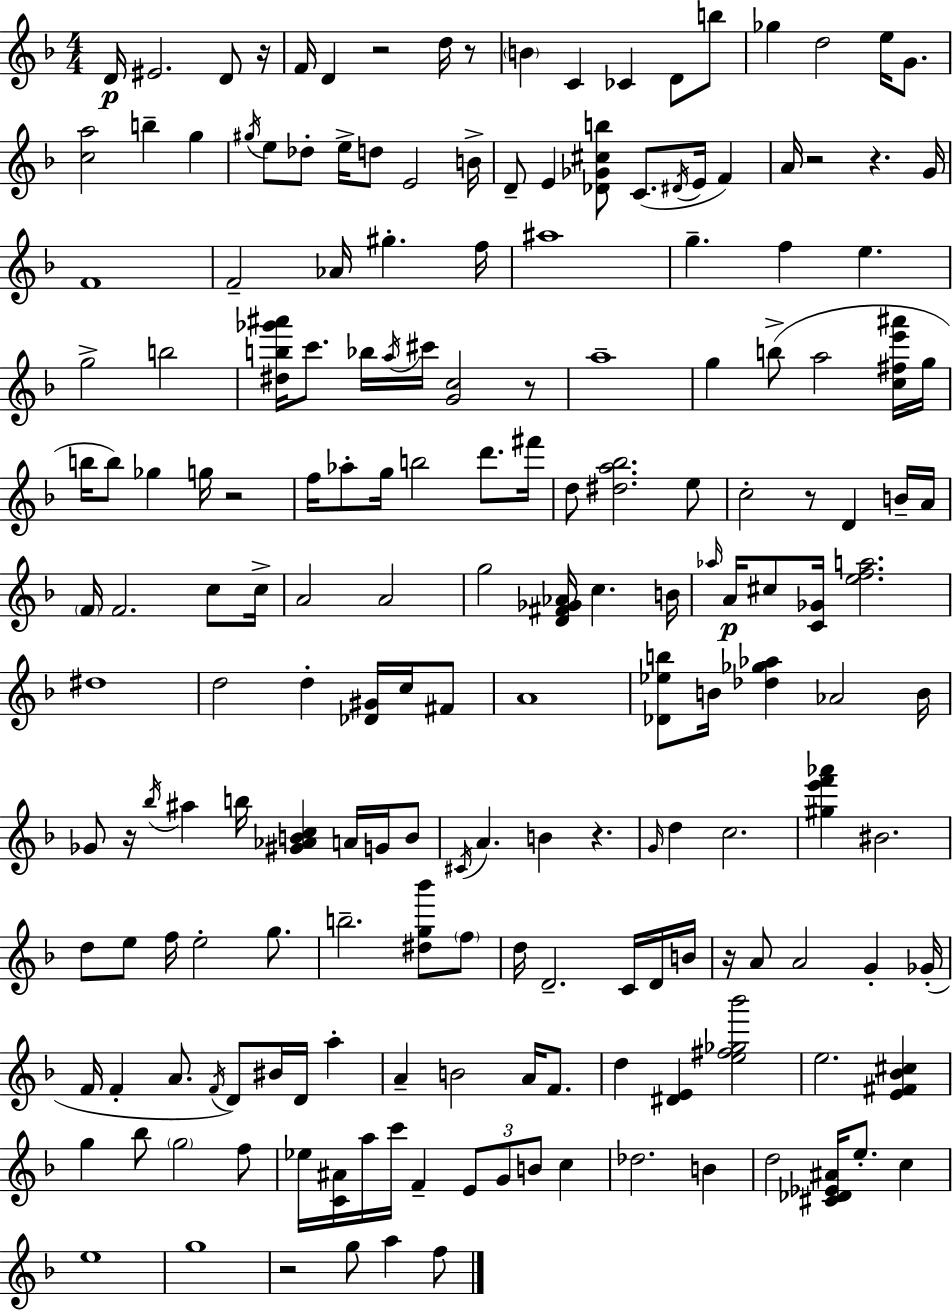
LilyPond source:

{
  \clef treble
  \numericTimeSignature
  \time 4/4
  \key f \major
  d'16\p eis'2. d'8 r16 | f'16 d'4 r2 d''16 r8 | \parenthesize b'4 c'4 ces'4 d'8 b''8 | ges''4 d''2 e''16 g'8. | \break <c'' a''>2 b''4-- g''4 | \acciaccatura { gis''16 } e''8 des''8-. e''16-> d''8 e'2 b'16-> | d'8-- e'4 <des' ges' cis'' b''>8 c'8.( \acciaccatura { dis'16 } e'16 f'4) | a'16 r2 r4. g'16 | \break f'1 | f'2-- aes'16 gis''4.-. f''16 | ais''1 | g''4.-- f''4 e''4. | \break g''2-> b''2 | <dis'' b'' ges''' ais'''>16 c'''8. bes''16 \acciaccatura { a''16 } cis'''16 <g' c''>2 r8 | a''1-- | g''4 b''8->( a''2 <c'' fis'' e''' ais'''>16 g''16 | \break b''16 b''8) ges''4 g''16 r2 | f''16 aes''8-. g''16 b''2 d'''8. fis'''16 | d''8 <dis'' a'' bes''>2. e''8 | c''2-. r8 d'4 b'16-- a'16 | \break \parenthesize f'16 f'2. c''8 c''16-> | a'2 a'2 | g''2 <d' fis' ges' aes'>16 c''4. b'16 | \grace { aes''16 } a'16\p cis''8 <c' ges'>16 <e'' f'' a''>2. | \break dis''1 | d''2 d''4-. <des' gis'>16 c''16 fis'8 | a'1 | <des' ees'' b''>8 b'16 <des'' ges'' aes''>4 aes'2 b'16 | \break ges'8 r16 \acciaccatura { bes''16 } ais''4 b''16 <gis' aes' b' c''>4 a'16 g'16 b'8 | \acciaccatura { cis'16 } a'4. b'4 r4. | \grace { g'16 } d''4 c''2. | <gis'' e''' f''' aes'''>4 bis'2. | \break d''8 e''8 f''16 e''2-. g''8. | b''2.-- <dis'' g'' bes'''>8 \parenthesize f''8 | d''16 d'2.-- c'16 d'16 b'16 | r16 a'8 a'2 g'4-. ges'16-.( | \break f'16 f'4-. a'8. \acciaccatura { f'16 } d'8) bis'16 d'16 a''4-. | a'4-- b'2 a'16 f'8. | d''4 <dis' e'>4 <e'' fis'' ges'' bes'''>2 | e''2. <e' fis' bes' cis''>4 | \break g''4 bes''8 \parenthesize g''2 f''8 | ees''16 <c' ais'>16 a''16 c'''16 f'4-- \tuplet 3/2 { e'8 g'8 b'8 } c''4 | des''2. b'4 | d''2 <cis' des' ees' ais'>16 e''8.-. c''4 | \break e''1 | g''1 | r2 g''8 a''4 f''8 | \bar "|."
}